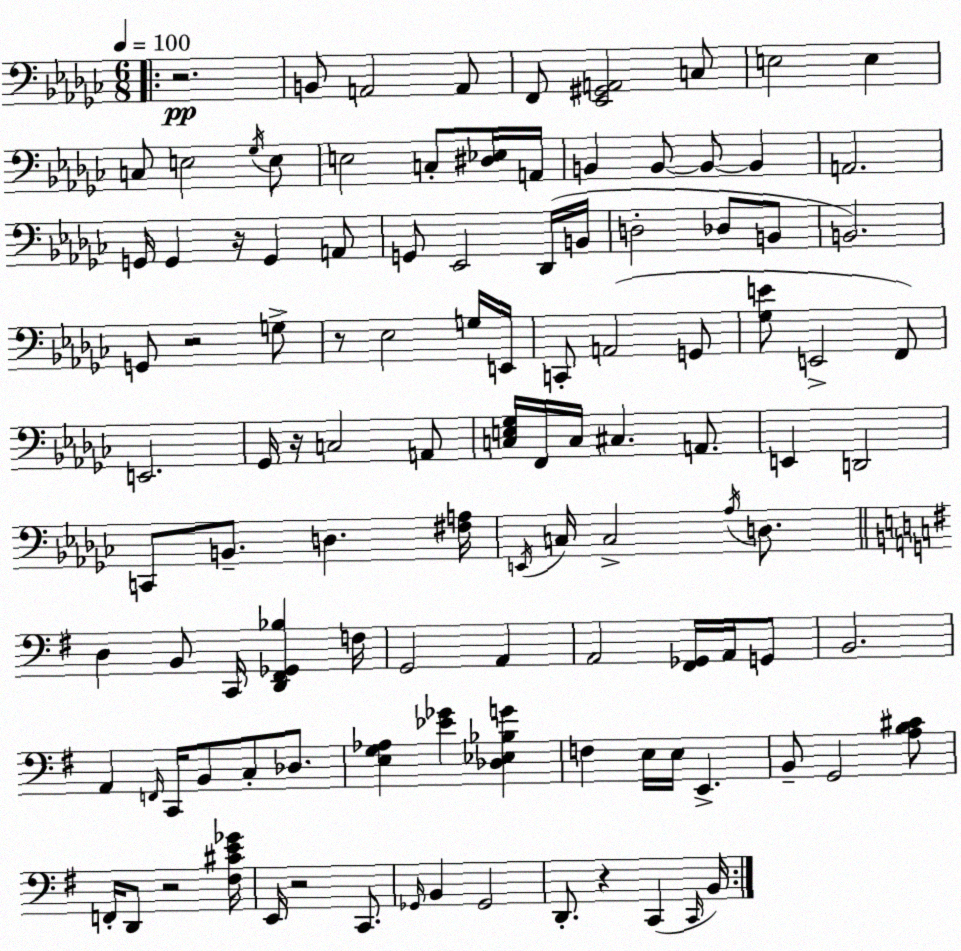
X:1
T:
M:6/8
L:1/8
Q:1/4=100
K:Ebm clef=bass
|: !pp!z6 | =B,, =A,,4 =A,, | F,, [E,,^G,,=A,,]4 =C, | =E,4 =E,2 |
=C, =E,4 {/G,/2} =E, | =E,4 .=C, [^D,_E,]/2 =A,,/2 | =B,,2 =B,,- =B,,- =B,,2 | =A,,6 |
=G,,/2 =G,,2 z/2 =G,,2 =A,, | =G,, E,,4 (D,,/2 =B,,/2 | .=D,4 _D, =B,, | =B,,6) |
=G,, z4 !accent!=G, | z E,4 =G,/2 =E,,/2 | .=C,, (=A,,4 =G,, | [G,=E] !accent!=E,,4 F,,) |
=E,,6 | G,,/2 z/2 =C,4 =A,, | [=C,=E,G,]/2 F,,/2 =C,/2 ^C,3 =A,,3/2 | =E,,2 =D,,4 |
=C,, !tenuto!=B,,3/2 =D,3 [^F,=A,]/2 | {/=E,,/2} =C,/2 !accent!=C,4 {/A,/2} =D,3/2 ||
K:G clef=bass
D,2 B,, C,,/2 [D,,F,,_G,,_B,]2 =F,/2 | G,,4 A,,2 | A,,4 [F,,_G,,]/2 A,,/2 =G,, | B,,6 |
A,,2 {=F,,/2} C,,/2 B,, .C, _D,3/2 | [E,G,_A,]2 [_E_G]2 [_D,_E,_B,=G]2 | =F,2 E,/2 E,/2 !accent!E,,3 | !tenuto!B,, G,,4 [A,B,^C] |
.=F,,/2 D,, z4 [^F,^CE_G]/2 | E,,/2 z4 C,,3/2 | {_G,,/2} B,,2 _G,,4 | .D,,3/2 z2 (C,,2 {C,,/2} B,,/2) :|